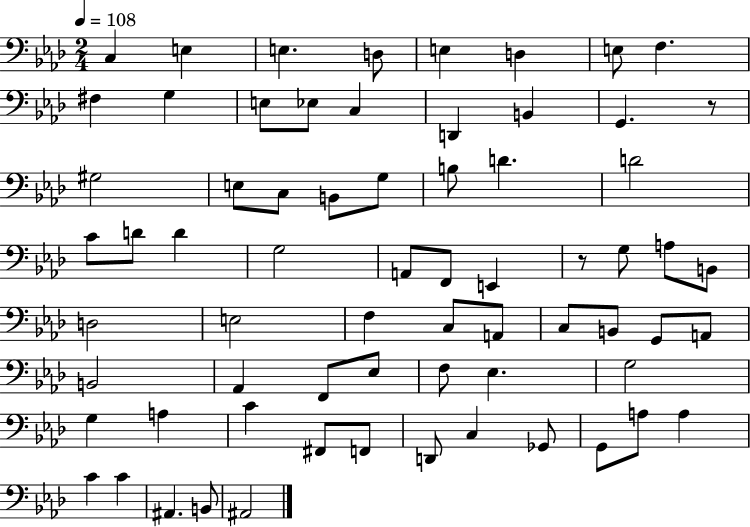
C3/q E3/q E3/q. D3/e E3/q D3/q E3/e F3/q. F#3/q G3/q E3/e Eb3/e C3/q D2/q B2/q G2/q. R/e G#3/h E3/e C3/e B2/e G3/e B3/e D4/q. D4/h C4/e D4/e D4/q G3/h A2/e F2/e E2/q R/e G3/e A3/e B2/e D3/h E3/h F3/q C3/e A2/e C3/e B2/e G2/e A2/e B2/h Ab2/q F2/e Eb3/e F3/e Eb3/q. G3/h G3/q A3/q C4/q F#2/e F2/e D2/e C3/q Gb2/e G2/e A3/e A3/q C4/q C4/q A#2/q. B2/e A#2/h